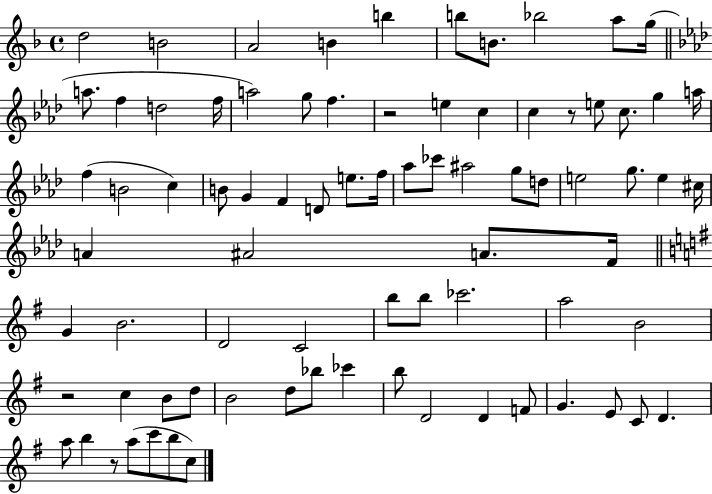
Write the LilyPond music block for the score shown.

{
  \clef treble
  \time 4/4
  \defaultTimeSignature
  \key f \major
  d''2 b'2 | a'2 b'4 b''4 | b''8 b'8. bes''2 a''8 g''16( | \bar "||" \break \key f \minor a''8. f''4 d''2 f''16 | a''2) g''8 f''4. | r2 e''4 c''4 | c''4 r8 e''8 c''8. g''4 a''16 | \break f''4( b'2 c''4) | b'8 g'4 f'4 d'8 e''8. f''16 | aes''8 ces'''8 ais''2 g''8 d''8 | e''2 g''8. e''4 cis''16 | \break a'4 ais'2 a'8. f'16 | \bar "||" \break \key e \minor g'4 b'2. | d'2 c'2 | b''8 b''8 ces'''2. | a''2 b'2 | \break r2 c''4 b'8 d''8 | b'2 d''8 bes''8 ces'''4 | b''8 d'2 d'4 f'8 | g'4. e'8 c'8 d'4. | \break a''8 b''4 r8 a''8( c'''8 b''8 c''8) | \bar "|."
}